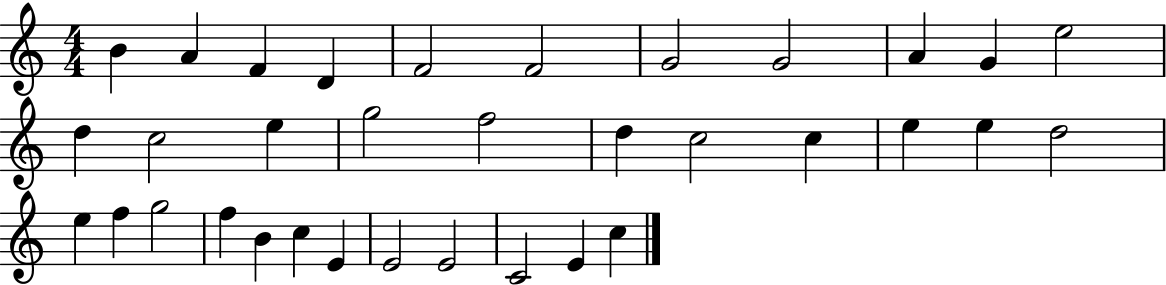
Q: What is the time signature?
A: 4/4